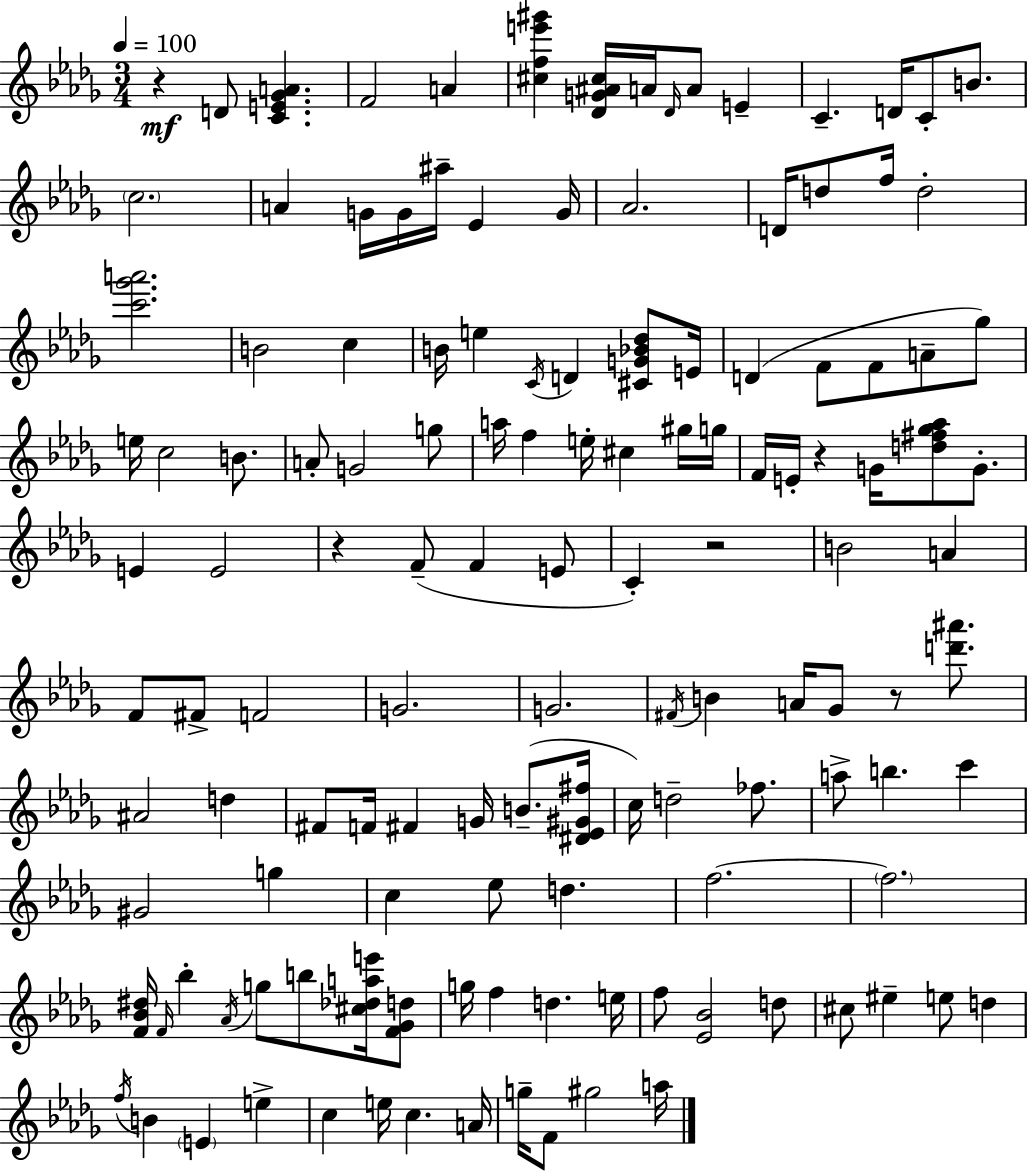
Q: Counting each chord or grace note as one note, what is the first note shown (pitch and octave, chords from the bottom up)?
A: D4